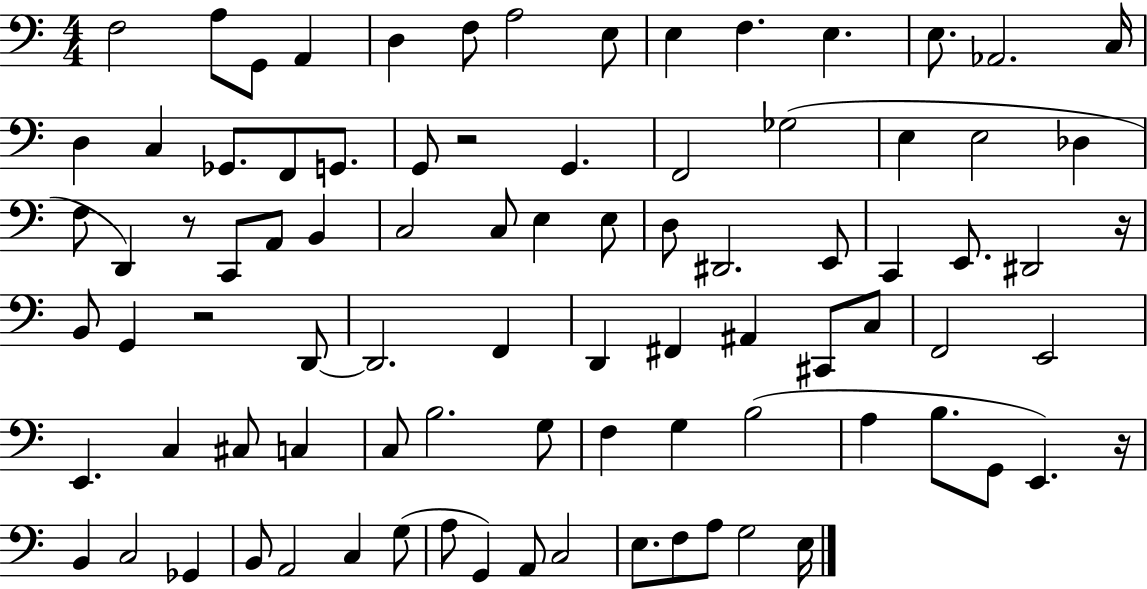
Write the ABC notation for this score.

X:1
T:
M:4/4
L:1/8
K:C clef=bass
F,4 A, G,, A,,2 | D,2 F, A,4 E, | E,2 F,3 E,3 | E,3/2 _A,,6 C,/2 |
D,2 C,2 _G,,3/2 F,, =G,,3/2 | G,, z4 G,,3 | F,,4 (_G,4 | E,2 E,4 _D,2 |
F, D,,2) z C,, A,, B,,2 | C,4 C, E,2 E, | D, ^D,,6 E,, | C,,2 E,,3/2 ^D,,4 z/2 |
B,, G,,2 z4 D,,- | D,,6 F,,2 | D,,2 ^F,,2 ^A,,2 ^C,, =C, | F,,4 E,,4 |
E,,3 C,2 ^C, =C,2 | C, B,6 G, | F,2 G,2 (B,4 | A,2 B,3/2 G,, E,,3) z/2 |
B,,2 C,4 _G,,2 | B,, A,,4 C,2 (G, | A, G,,2) A,, C,4 | E,3/2 F, A, G,4 E,/2 |]